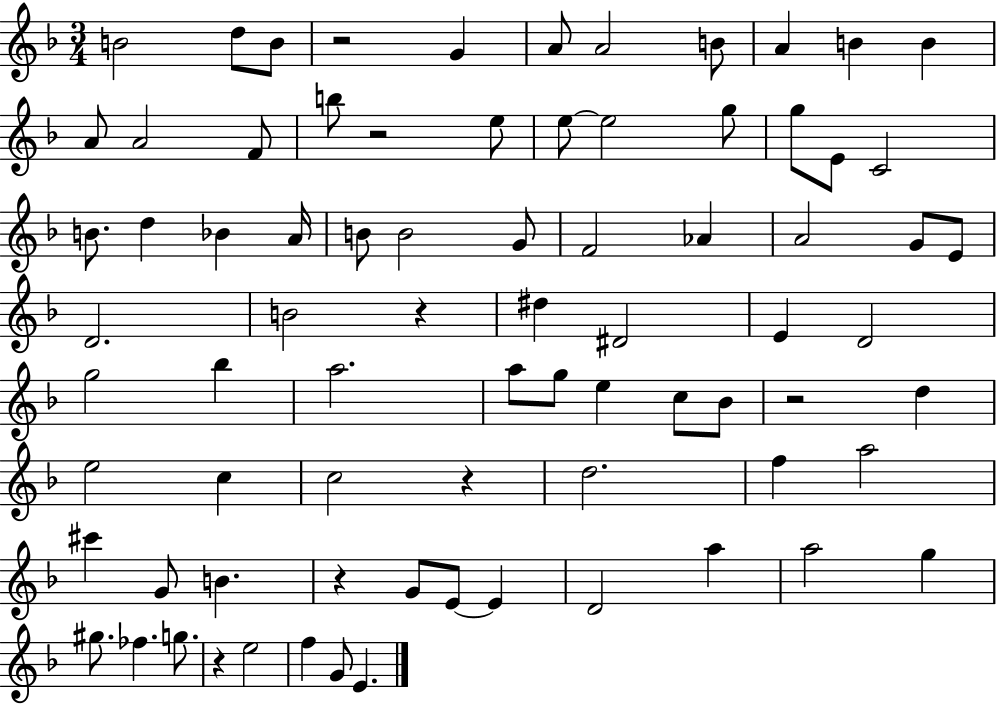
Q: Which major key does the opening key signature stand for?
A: F major